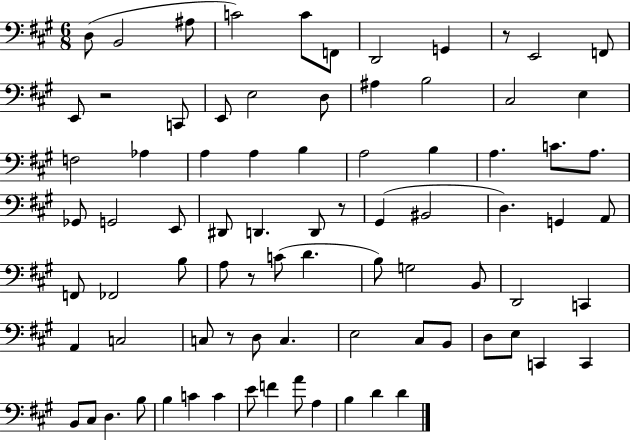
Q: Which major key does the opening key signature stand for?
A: A major